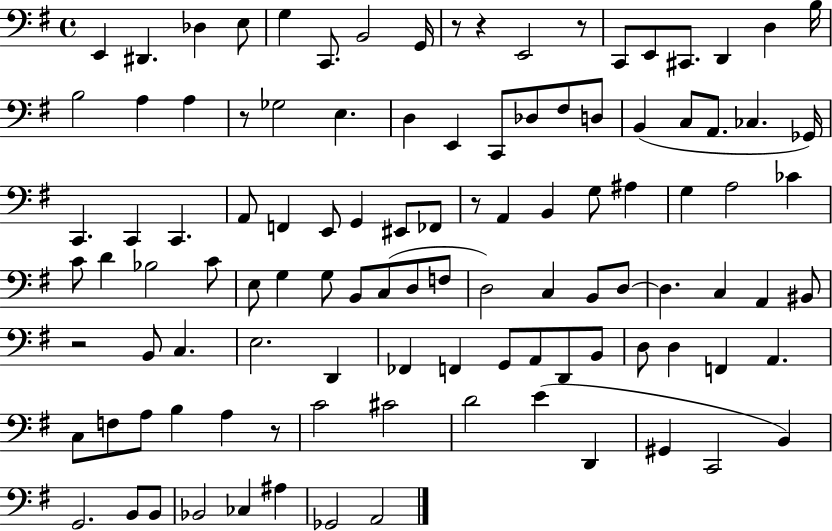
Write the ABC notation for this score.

X:1
T:
M:C
L:1/8
K:G clef=bass
E,,2 ^D,,3 _D,2 E, | G,2 C,,3/2 B,,4 G,,/2 | z z2 E,,4 z | C,, E,, ^C,,3/2 D,,2 D,2 B,/2 |
B,4 A,2 A,2 | z _G,4 E,3 | D,2 E,,2 C,, _D, F, =D, | (B,,2 C, A,,3/2 _C,3 _G,,/2) |
C,,3 C,,2 C,,3 | A,, =F,,2 E,, G,,2 ^E,, _F,, | z A,,2 B,,2 G, ^A,2 | G,2 A,4 _C2 |
C D2 _B,4 C | E, G,2 G, B,, (C, D, =F, | D,4) C,2 B,, D,- | D,3 C,2 A,,2 ^B,, |
z4 B,, C,3 | E,6 D,,2 | _F,,2 =F,,2 G,, A,, D,, B,, | D, D,2 =F,,2 A,,3 |
C, =F, A, B,2 A,2 z | C4 ^C4 | D4 (E2 D,,2 | ^G,,2 C,,4 B,,2) |
G,,6 B,, B,, | _B,,4 _C,2 ^A,2 | _G,,4 A,,4 |]